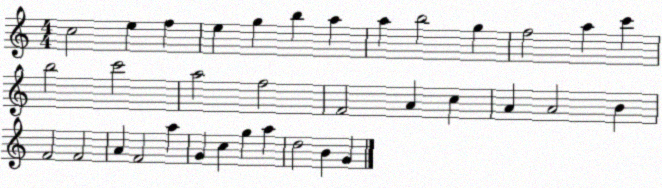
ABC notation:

X:1
T:
M:4/4
L:1/8
K:C
c4 e2 f2 | e2 g2 b2 a2 | a2 b4 g2 | f4 a2 c'2 |
b4 c'4 | a4 f4 | F4 A2 c2 | A2 A4 B2 |
F4 F4 | A2 F4 a2 | G2 c2 g2 a2 | d4 B2 G2 |]